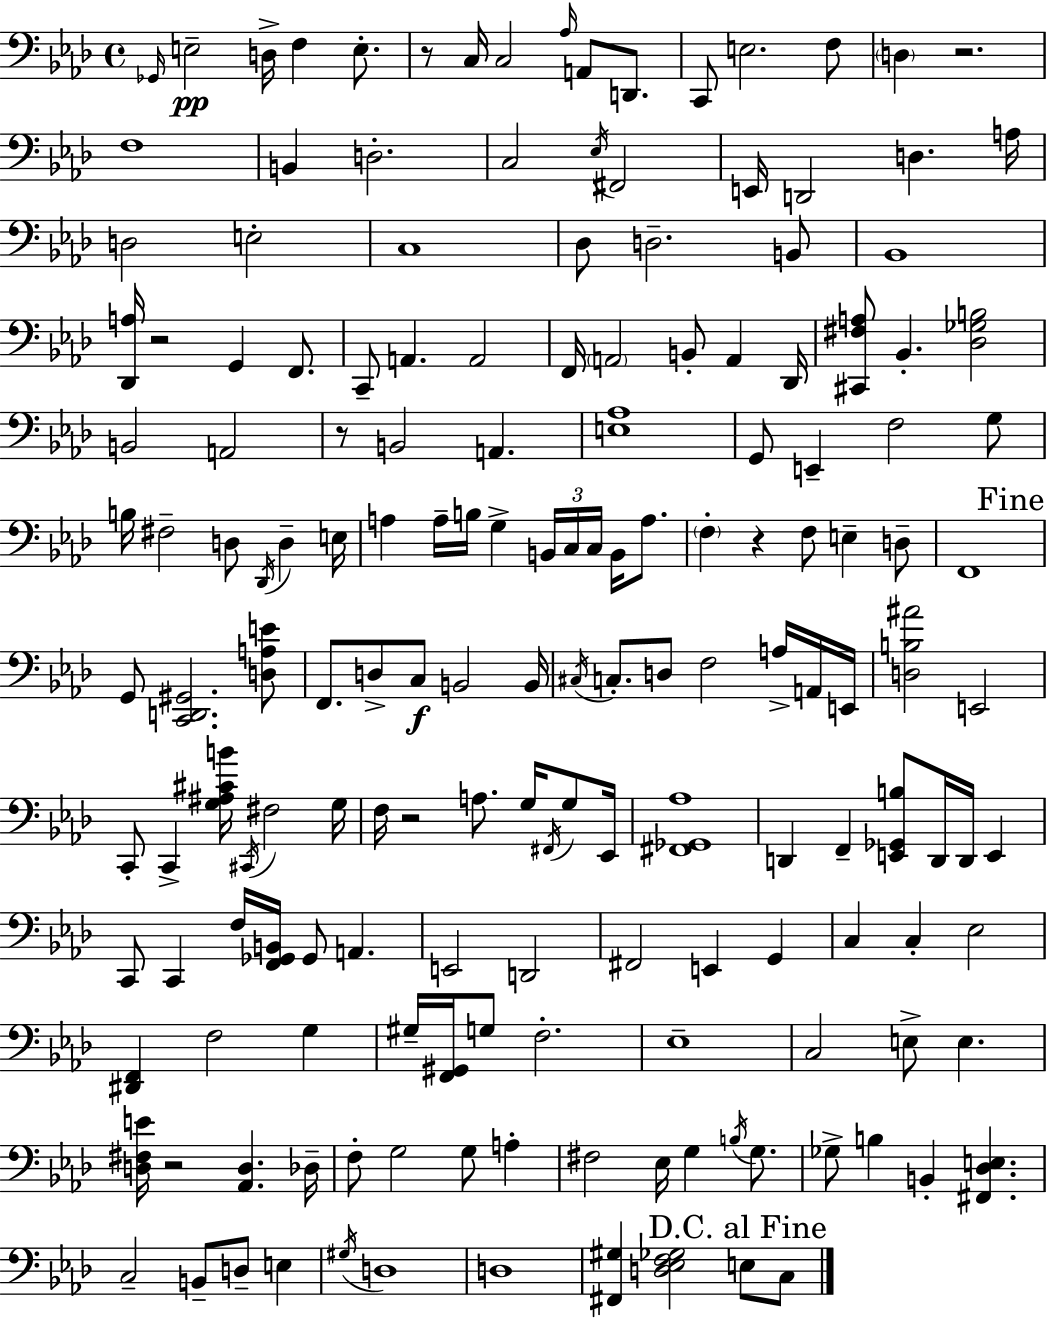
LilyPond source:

{
  \clef bass
  \time 4/4
  \defaultTimeSignature
  \key aes \major
  \grace { ges,16 }\pp e2-- d16-> f4 e8.-. | r8 c16 c2 \grace { aes16 } a,8 d,8. | c,8 e2. f8 | \parenthesize d4 r2. | \break f1 | b,4 d2.-. | c2 \acciaccatura { ees16 } fis,2 | e,16 d,2 d4. a16 | \break d2 e2-. | c1 | des8 d2.-- b,8 | bes,1 | \break <des, a>16 r2 g,4 f,8. | c,8-- a,4. a,2 | f,16 \parenthesize a,2 b,8-. a,4 des,16 | <cis, fis a>8 bes,4.-. <des ges b>2 | \break b,2 a,2 | r8 b,2 a,4. | <e aes>1 | g,8 e,4-- f2 g8 | \break b16 fis2-- d8 \acciaccatura { des,16 } d4-- e16 | a4 a16-- b16 g4-> \tuplet 3/2 { b,16 c16 c16 } b,16 a8. | \parenthesize f4-. r4 f8 e4-- d8-- | f,1 | \break \once \override Score.RehearsalMark.break-visibility = #begin-of-line-invisible \once \override Score.RehearsalMark.self-alignment-X = #RIGHT \mark "Fine" g,8 <c, d, gis,>2. <d a e'>8 | f,8. d8-> c8\f b,2 b,16 | \acciaccatura { cis16 } c8.-. d8 f2 a16-> a,16 e,16 | <d b ais'>2 e,2 | \break c,8-. c,4-> <g ais cis' b'>16 \acciaccatura { cis,16 } fis2 g16 | f16 r2 a8. g16 \acciaccatura { fis,16 } g8 ees,16 | <fis, ges, aes>1 | d,4 f,4-- <e, ges, b>8 d,16 d,16 e,4 | \break c,8 c,4 f16 <f, ges, b,>16 ges,8 a,4. | e,2 d,2 | fis,2 e,4 g,4 | c4 c4-. ees2 | \break <dis, f,>4 f2 g4 | gis16-- <f, gis,>16 g8 f2.-. | ees1-- | c2 e8-> e4. | \break <d fis e'>16 r2 <aes, d>4. des16-- | f8-. g2 g8 a4-. | fis2 ees16 g4 \acciaccatura { b16 } g8. | ges8-> b4 b,4-. <fis, des e>4. | \break c2-- b,8-- d8-- e4 | \acciaccatura { gis16 } d1 | d1 | <fis, gis>4 <d ees f ges>2 e8 c8 | \break \once \override Score.RehearsalMark.break-visibility = #begin-of-line-invisible \once \override Score.RehearsalMark.self-alignment-X = #RIGHT \mark "D.C. al Fine" \bar "|."
}